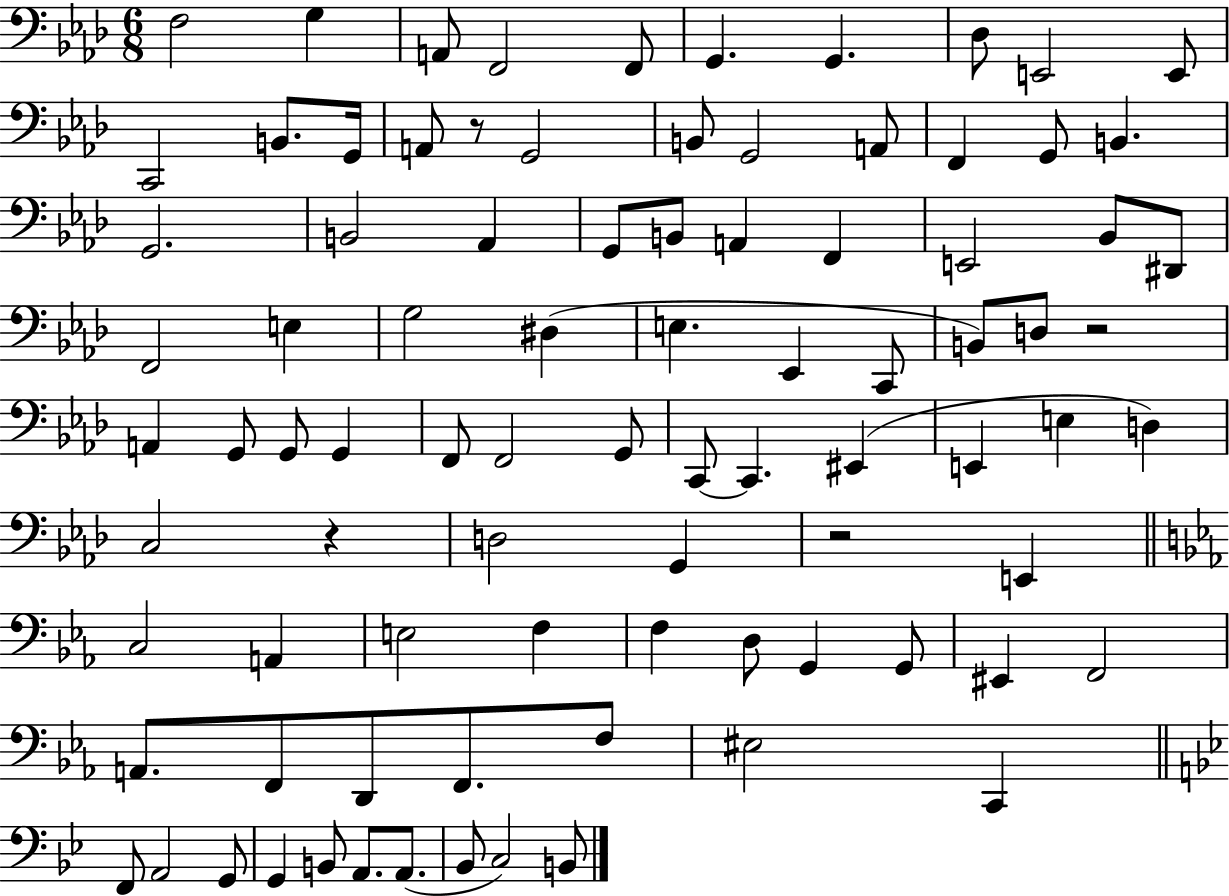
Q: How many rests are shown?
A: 4